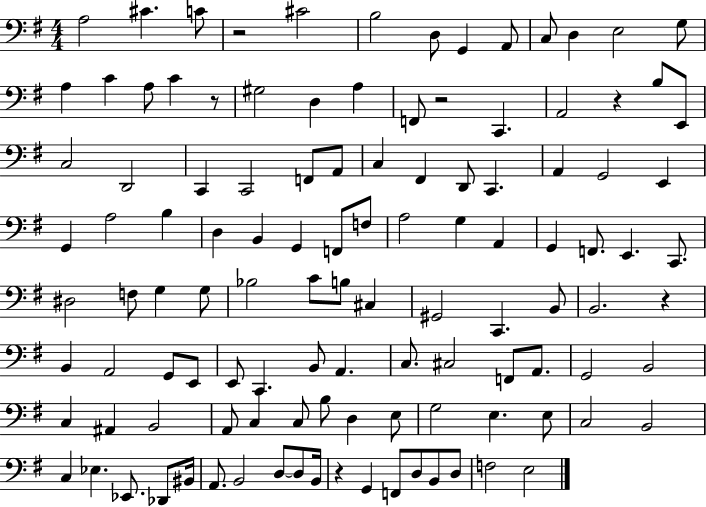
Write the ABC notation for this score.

X:1
T:
M:4/4
L:1/8
K:G clef=bass
A,4 ^C3 =C | z4 ^C4 | B,4 D, G,,2 A,, | C, D,2 E,4 G, |
A,2 C2 A, C2 z | ^G,4 D,2 A,2 | =F,, z4 C,,3 | A,,4 z2 B, E,, |
C,4 D,,4 | C,,2 C,,4 =F,, A,, | C,2 F,,2 D,, C,,3 | A,,2 G,,4 E,,2 |
G,,2 A,4 B,2 | D,2 B,,2 G,,2 =F,, =F, | A,4 G,2 A,,2 | G,,2 =F,,3/2 E,,3 C,,3/2 |
^D,4 =F, G,2 G, | _B,4 C =B, ^C,2 | ^G,,4 C,,3 B,, | B,,6 z2 |
B,,2 A,,4 G,, E,, | E,, C,,3 B,, A,,3 | C,3/2 ^C,4 =F,, A,,3/2 | G,,4 B,,4 |
C,2 ^A,,2 B,,4 | A,, C,2 C, B, D,2 E, | G,4 E,3 E, | C,4 B,,4 |
C,2 _E,3 _E,,3/2 _D,, ^B,,/2 | A,,3/2 B,,4 D,- D, B,,/2 | z2 G,,2 =F,, D, B,, D, | =F,4 E,4 |]